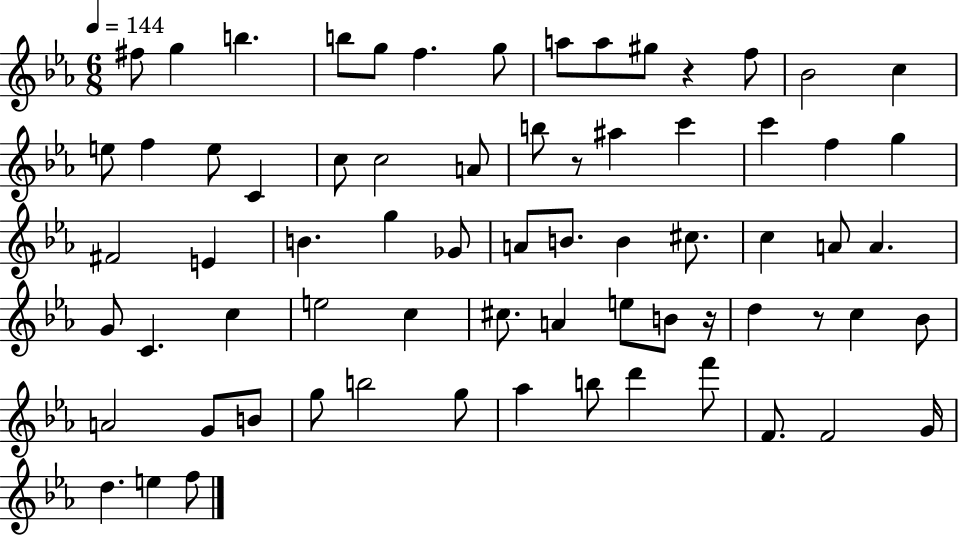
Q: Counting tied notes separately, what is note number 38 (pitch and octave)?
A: A4